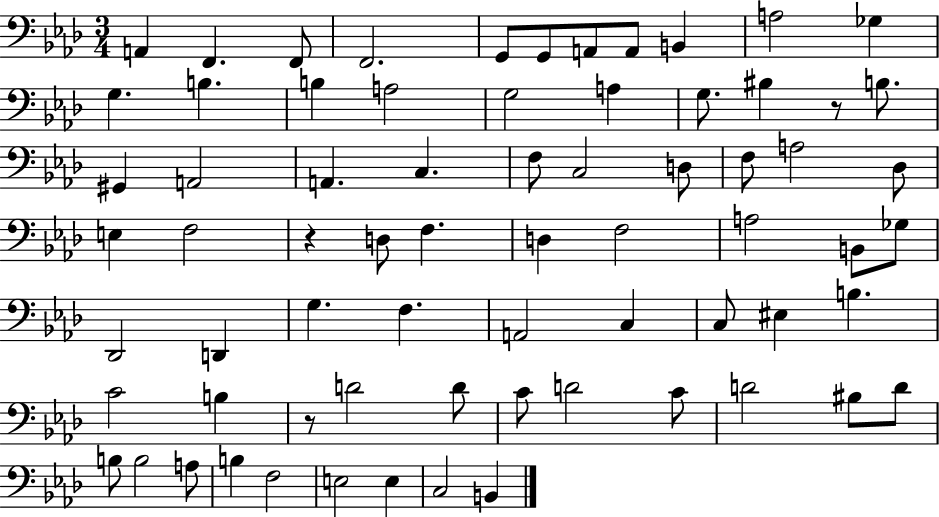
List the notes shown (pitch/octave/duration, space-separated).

A2/q F2/q. F2/e F2/h. G2/e G2/e A2/e A2/e B2/q A3/h Gb3/q G3/q. B3/q. B3/q A3/h G3/h A3/q G3/e. B#3/q R/e B3/e. G#2/q A2/h A2/q. C3/q. F3/e C3/h D3/e F3/e A3/h Db3/e E3/q F3/h R/q D3/e F3/q. D3/q F3/h A3/h B2/e Gb3/e Db2/h D2/q G3/q. F3/q. A2/h C3/q C3/e E#3/q B3/q. C4/h B3/q R/e D4/h D4/e C4/e D4/h C4/e D4/h B#3/e D4/e B3/e B3/h A3/e B3/q F3/h E3/h E3/q C3/h B2/q